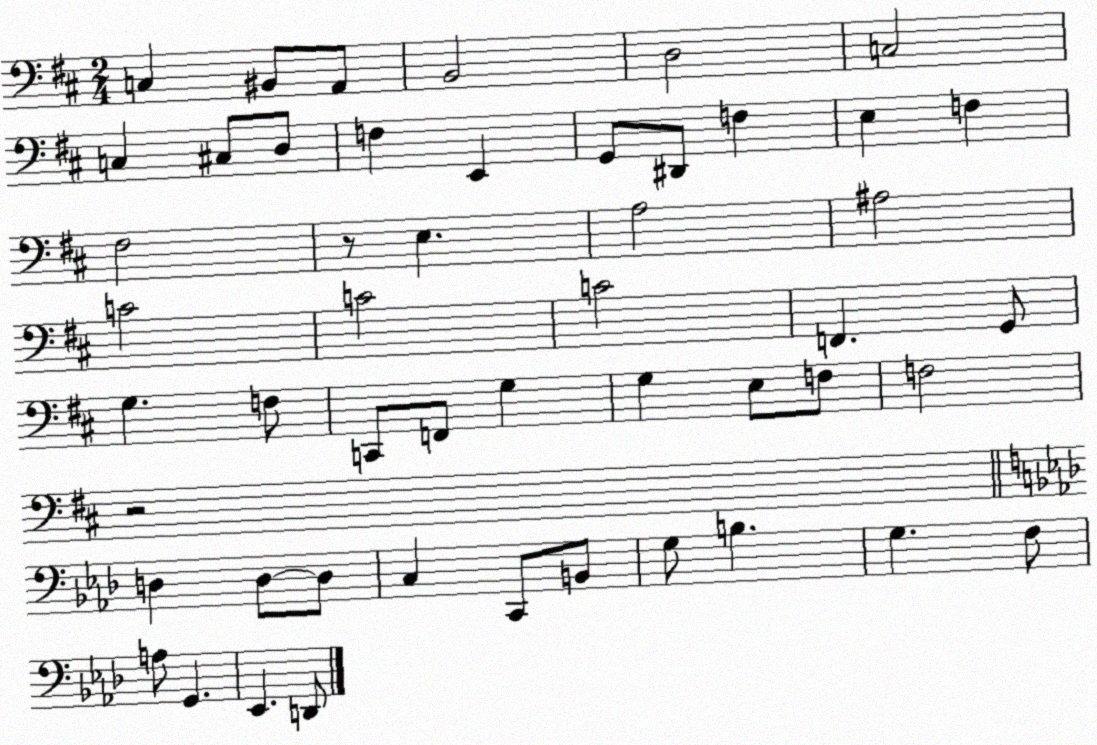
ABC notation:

X:1
T:
M:2/4
L:1/8
K:D clef=bass
=C,2 ^B,, A,, | B,,4 | D,4 | =C,4 |
=C,2 ^C, D, | =F,2 E,,2 | G,, ^D,, =F,2 | E,2 =F,2 |
F,4 | z E,3 | A,4 | ^A,4 |
=C4 | =C4 | =C4 | =F,,3 G,, |
G,3 =F, | =C,, =F,, G,2 | G,2 E, =F, | =F,4 |
z4 ||
K:Ab clef=bass
=D,2 =D,- =D, | C,2 C,, =B,, | G, =B,3 | G,3 F, |
=A, G,,3 | E,,3 =D,, |]